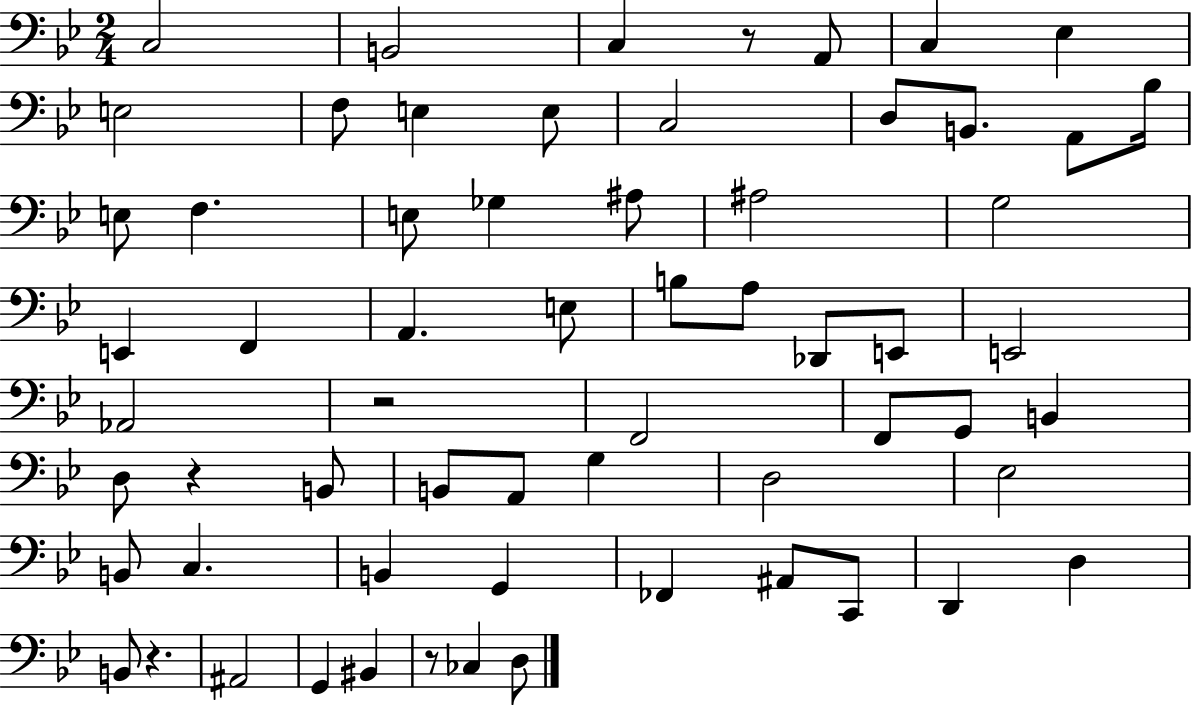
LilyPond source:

{
  \clef bass
  \numericTimeSignature
  \time 2/4
  \key bes \major
  c2 | b,2 | c4 r8 a,8 | c4 ees4 | \break e2 | f8 e4 e8 | c2 | d8 b,8. a,8 bes16 | \break e8 f4. | e8 ges4 ais8 | ais2 | g2 | \break e,4 f,4 | a,4. e8 | b8 a8 des,8 e,8 | e,2 | \break aes,2 | r2 | f,2 | f,8 g,8 b,4 | \break d8 r4 b,8 | b,8 a,8 g4 | d2 | ees2 | \break b,8 c4. | b,4 g,4 | fes,4 ais,8 c,8 | d,4 d4 | \break b,8 r4. | ais,2 | g,4 bis,4 | r8 ces4 d8 | \break \bar "|."
}